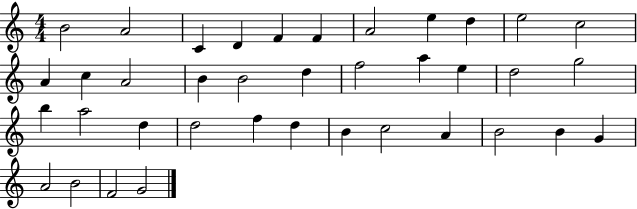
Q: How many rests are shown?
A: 0